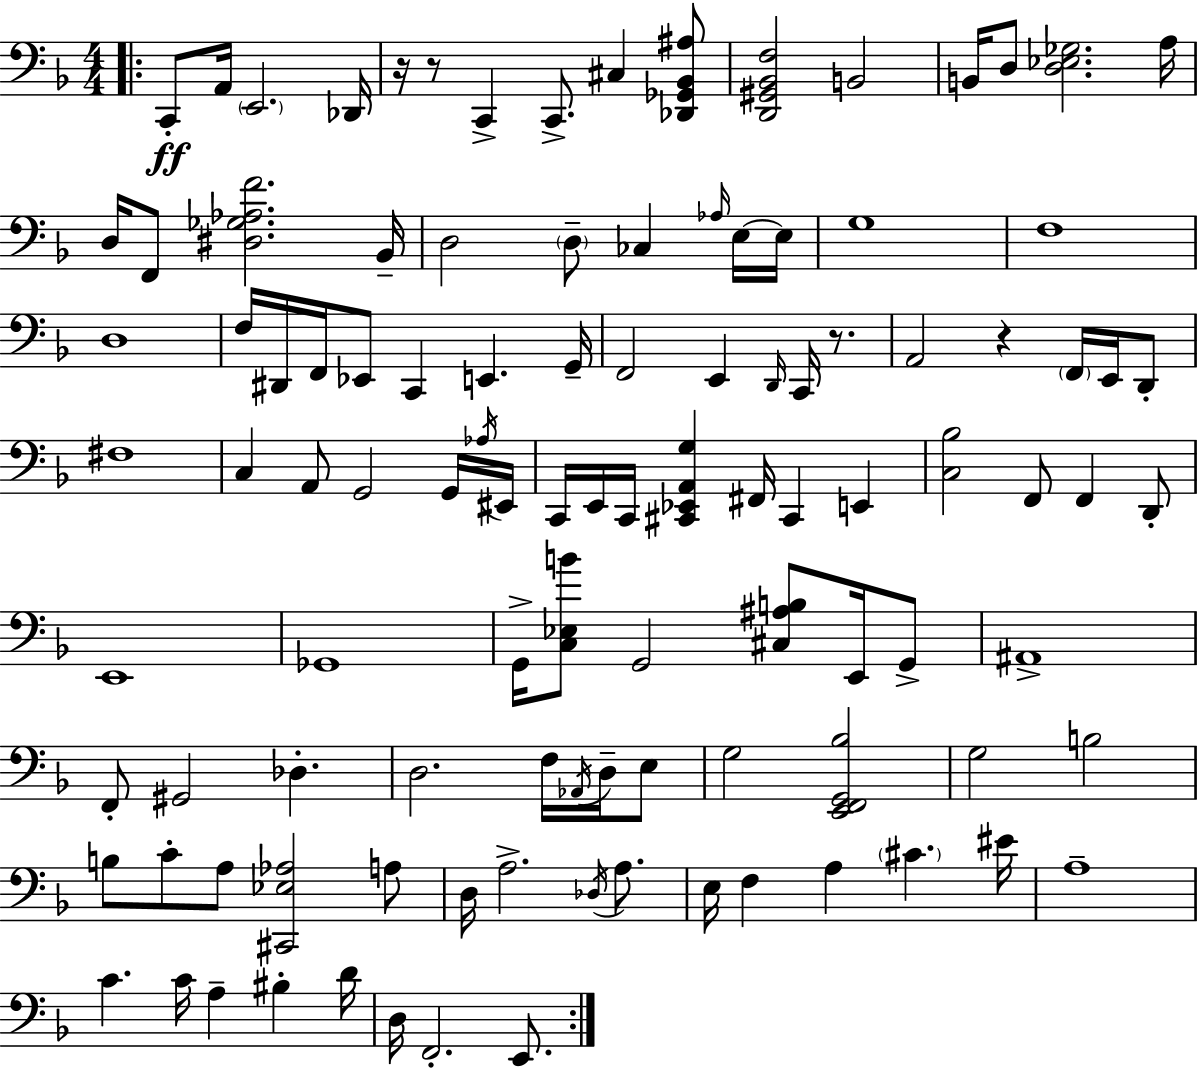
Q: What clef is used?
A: bass